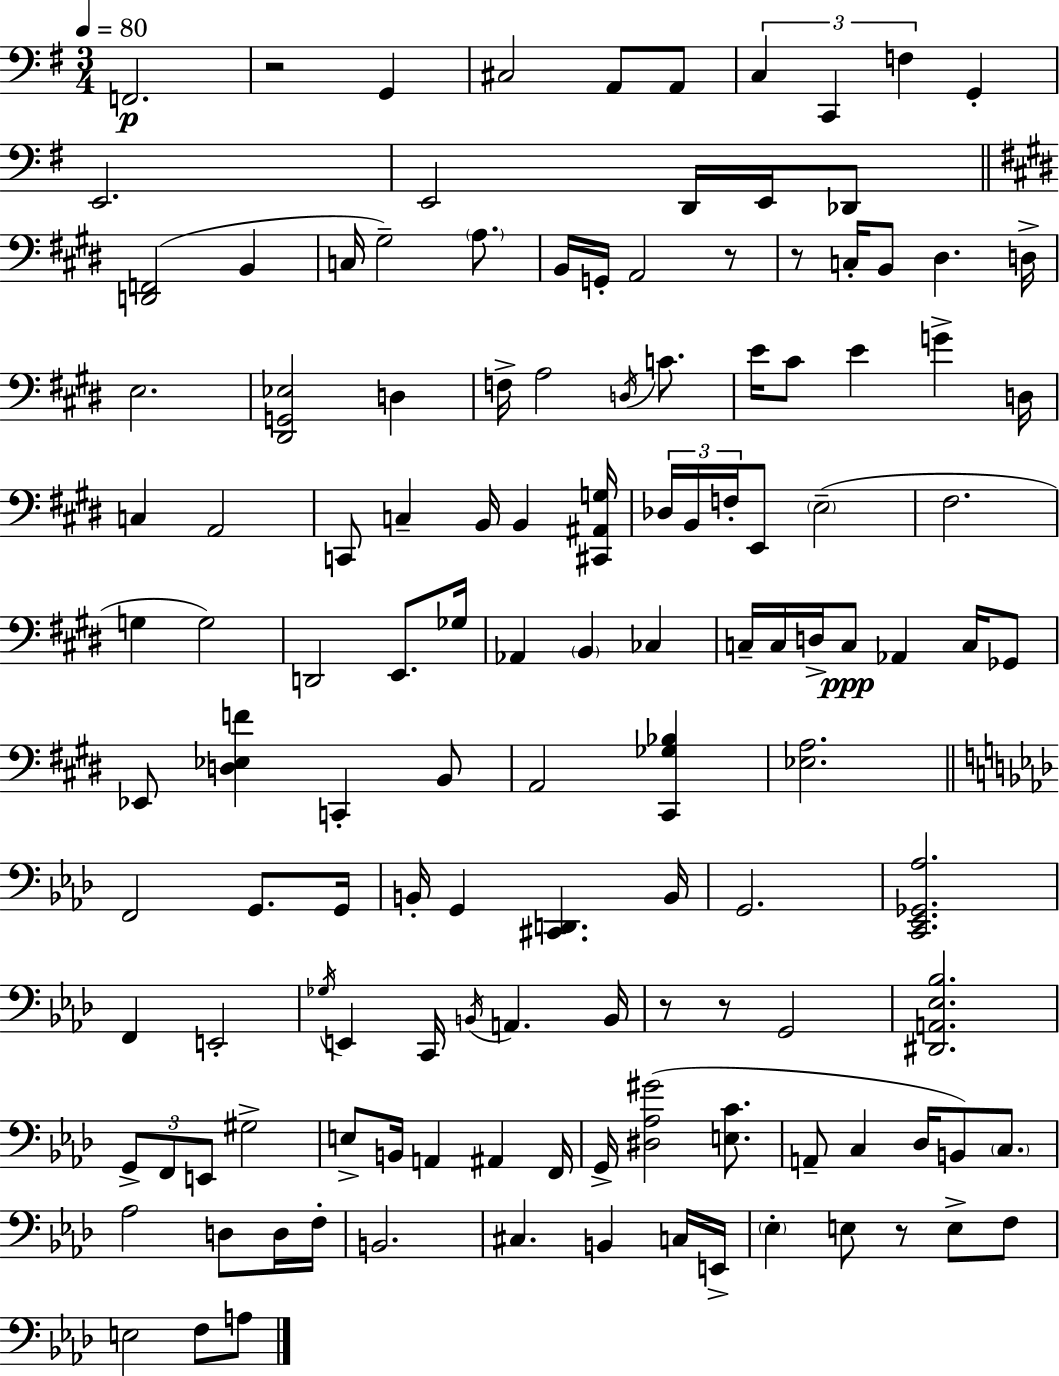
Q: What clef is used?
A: bass